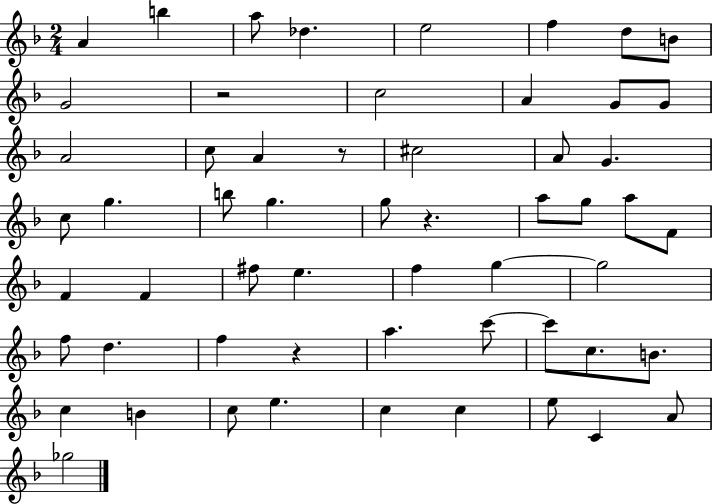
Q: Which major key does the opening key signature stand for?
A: F major